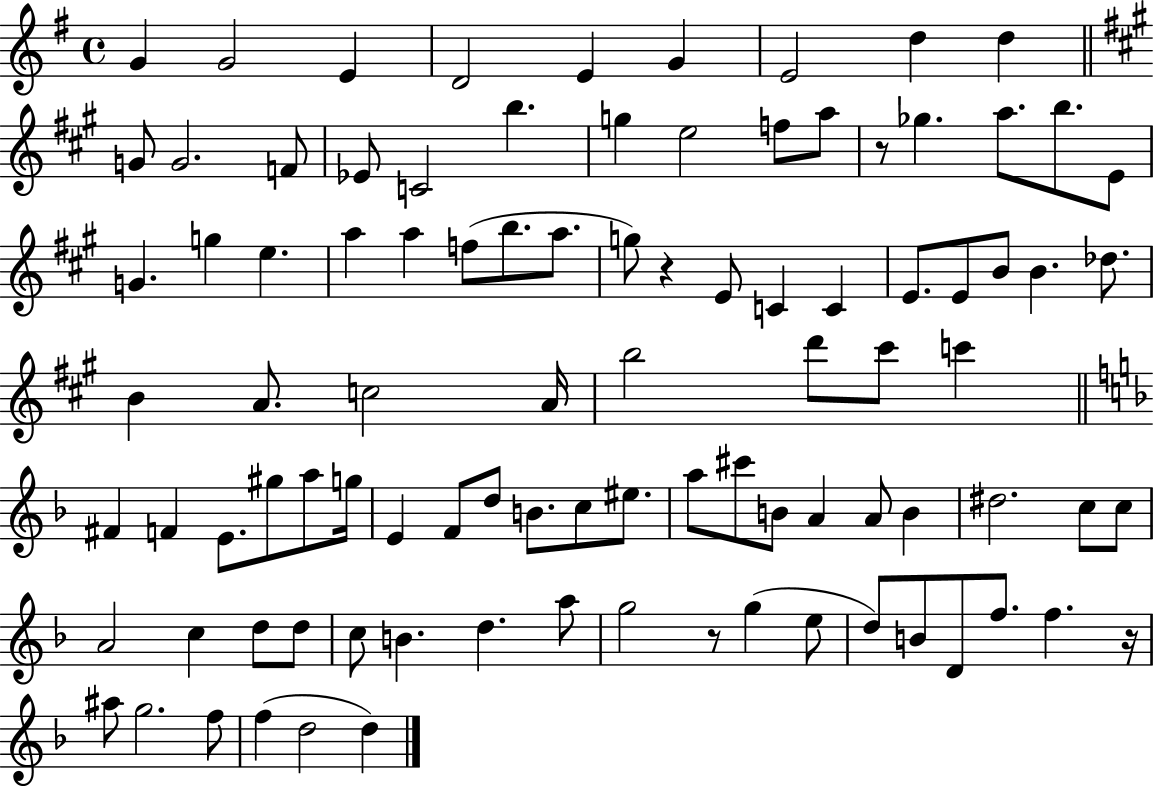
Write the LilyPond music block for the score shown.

{
  \clef treble
  \time 4/4
  \defaultTimeSignature
  \key g \major
  g'4 g'2 e'4 | d'2 e'4 g'4 | e'2 d''4 d''4 | \bar "||" \break \key a \major g'8 g'2. f'8 | ees'8 c'2 b''4. | g''4 e''2 f''8 a''8 | r8 ges''4. a''8. b''8. e'8 | \break g'4. g''4 e''4. | a''4 a''4 f''8( b''8. a''8. | g''8) r4 e'8 c'4 c'4 | e'8. e'8 b'8 b'4. des''8. | \break b'4 a'8. c''2 a'16 | b''2 d'''8 cis'''8 c'''4 | \bar "||" \break \key f \major fis'4 f'4 e'8. gis''8 a''8 g''16 | e'4 f'8 d''8 b'8. c''8 eis''8. | a''8 cis'''8 b'8 a'4 a'8 b'4 | dis''2. c''8 c''8 | \break a'2 c''4 d''8 d''8 | c''8 b'4. d''4. a''8 | g''2 r8 g''4( e''8 | d''8) b'8 d'8 f''8. f''4. r16 | \break ais''8 g''2. f''8 | f''4( d''2 d''4) | \bar "|."
}